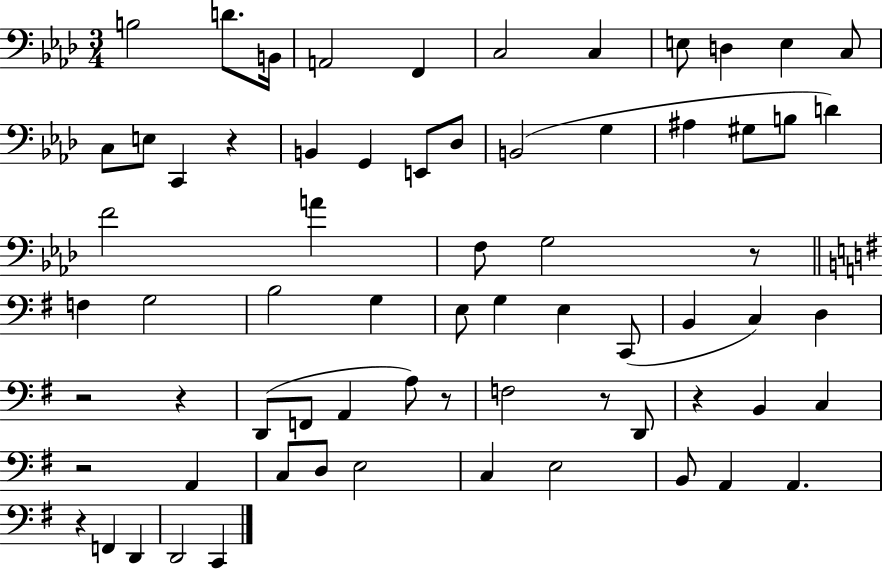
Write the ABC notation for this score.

X:1
T:
M:3/4
L:1/8
K:Ab clef=bass
=B,4 =D3/2 =B,,/2 | =A,,4 F,,2 | C,4 C,2 | =E, =D,2 =E,2 C, |
C, =E, C,,2 z2 | =B,,2 G,,2 =E,, D, | (=B,,4 G,2 | ^A,2 ^G, =B, =D2) |
F4 =A2 | F, G,4 z ||
K:G clef=bass
=F,2 G,4 | B,4 G,2 | E, G,2 E,2 (C,, | B,,2 C,2) D,2 |
z4 z2 | (D,, =F,, A,,2 A,) z | =F,4 z D,, | z2 B,,2 C,2 |
z4 A,,2 | C, D, E,4 | C,2 E,4 | B,, A,,2 A,,3 |
z2 =F,,2 D,,2 | D,,4 C,,2 |]